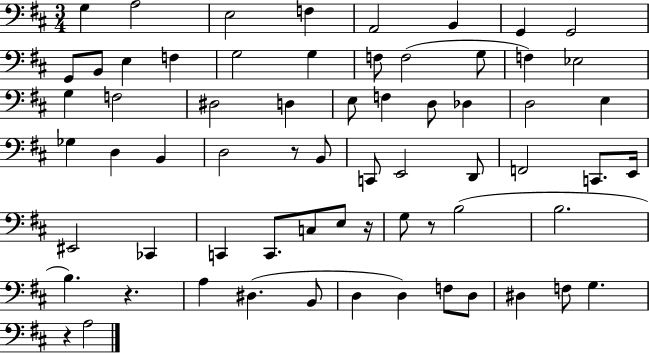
{
  \clef bass
  \numericTimeSignature
  \time 3/4
  \key d \major
  g4 a2 | e2 f4 | a,2 b,4 | g,4 g,2 | \break g,8 b,8 e4 f4 | g2 g4 | f8 f2( g8 | f4) ees2 | \break g4 f2 | dis2 d4 | e8 f4 d8 des4 | d2 e4 | \break ges4 d4 b,4 | d2 r8 b,8 | c,8 e,2 d,8 | f,2 c,8. e,16 | \break eis,2 ces,4 | c,4 c,8. c8 e8 r16 | g8 r8 b2( | b2. | \break b4.) r4. | a4 dis4.( b,8 | d4 d4) f8 d8 | dis4 f8 g4. | \break r4 a2 | \bar "|."
}